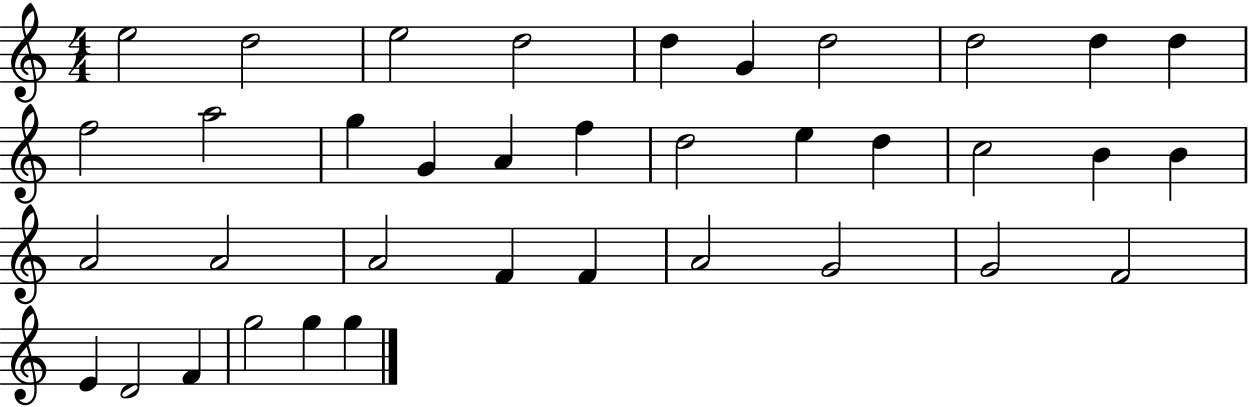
{
  \clef treble
  \numericTimeSignature
  \time 4/4
  \key c \major
  e''2 d''2 | e''2 d''2 | d''4 g'4 d''2 | d''2 d''4 d''4 | \break f''2 a''2 | g''4 g'4 a'4 f''4 | d''2 e''4 d''4 | c''2 b'4 b'4 | \break a'2 a'2 | a'2 f'4 f'4 | a'2 g'2 | g'2 f'2 | \break e'4 d'2 f'4 | g''2 g''4 g''4 | \bar "|."
}